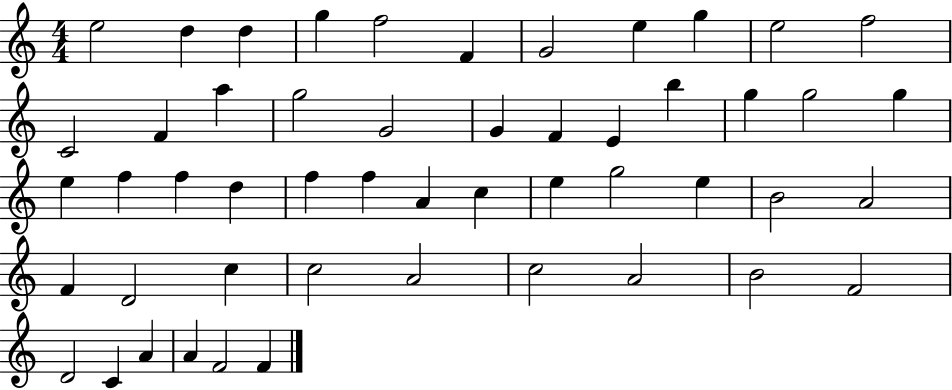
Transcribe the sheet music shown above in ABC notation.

X:1
T:
M:4/4
L:1/8
K:C
e4 d2 d2 | g2 f4 F2 | G4 e2 g2 | e4 f4 |
C4 F2 a2 | g4 G4 | G2 F2 E2 b2 | g2 g4 g2 |
e2 f2 f2 d2 | f2 f2 A2 c2 | e2 g4 e2 | B4 A4 |
F2 D4 c2 | c4 A4 | c4 A4 | B4 F4 |
D4 C2 A2 | A2 F4 F2 |]